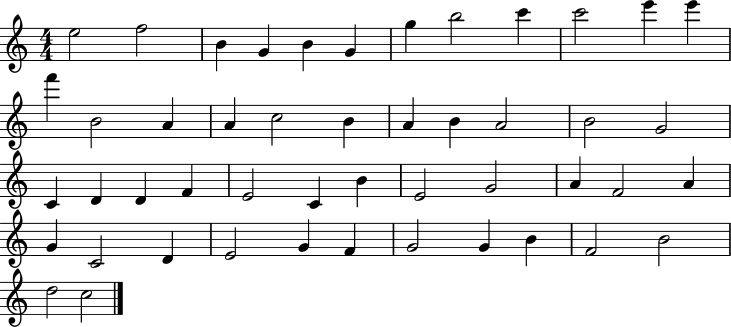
X:1
T:
M:4/4
L:1/8
K:C
e4 f4 | B2 G2 B2 G2 | g2 b4 c'2 | c'4 e'2 e'2 |
f'2 B4 A2 | A2 c4 B2 | A2 B2 A4 | B4 G4 |
C2 D2 D2 F2 | E4 C2 B2 | E4 G4 | A2 F4 A2 |
G2 C4 D2 | E4 G2 F2 | G4 G2 B2 | F4 B4 |
d4 c4 |]